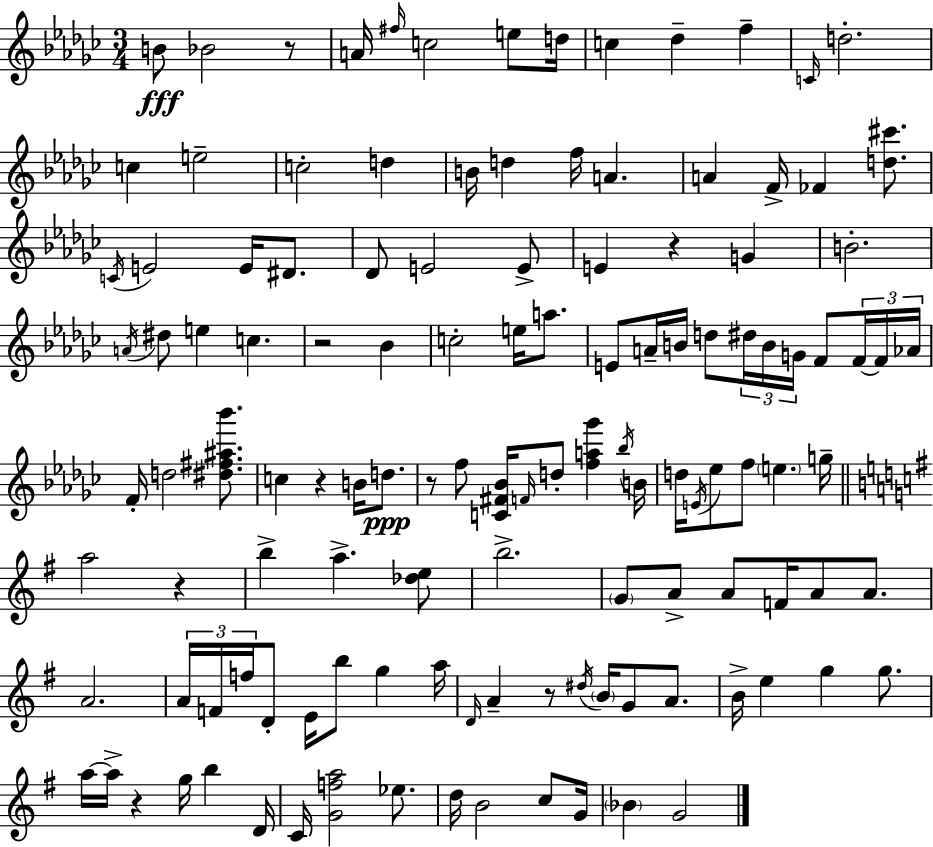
{
  \clef treble
  \numericTimeSignature
  \time 3/4
  \key ees \minor
  b'8\fff bes'2 r8 | a'16 \grace { fis''16 } c''2 e''8 d''16 | c''4 des''4-- f''4-- | \grace { c'16 } d''2.-. | \break c''4 e''2-- | c''2-. d''4 | b'16 d''4 f''16 a'4. | a'4 f'16-> fes'4 <d'' cis'''>8. | \break \acciaccatura { c'16 } e'2 e'16 dis'8. | des'8 e'2 e'8-> | e'4 r4 g'4 | b'2.-. | \break \acciaccatura { a'16 } dis''8 e''4 c''4. | r2 bes'4 | c''2-. e''16 a''8. | e'8 a'16-- b'16 d''8 \tuplet 3/2 { dis''16 b'16 g'16 } f'8 \tuplet 3/2 { f'16~ f'16 aes'16 } | \break f'16-. d''2 <dis'' fis'' ais'' bes'''>8. | c''4 r4 b'16 d''8.\ppp | r8 f''8 <c' fis' bes'>16 \grace { f'16 } d''8-. <f'' a'' ges'''>4 \acciaccatura { bes''16 } b'16 | d''16 \acciaccatura { e'16 } ees''8 f''8 \parenthesize e''4. g''16-- | \break \bar "||" \break \key g \major a''2 r4 | b''4-> a''4.-> <des'' e''>8 | b''2.-> | \parenthesize g'8 a'8-> a'8 f'16 a'8 a'8. | \break a'2. | \tuplet 3/2 { a'16 f'16 f''16 } d'8-. e'16 b''8 g''4 a''16 | \grace { d'16 } a'4-- r8 \acciaccatura { dis''16 } \parenthesize b'16 g'8 a'8. | b'16-> e''4 g''4 g''8. | \break a''16~ a''16-> r4 g''16 b''4 d'16 | c'16 <g' f'' a''>2 ees''8. | d''16 b'2 c''8 g'16 | \parenthesize bes'4 g'2 | \break \bar "|."
}